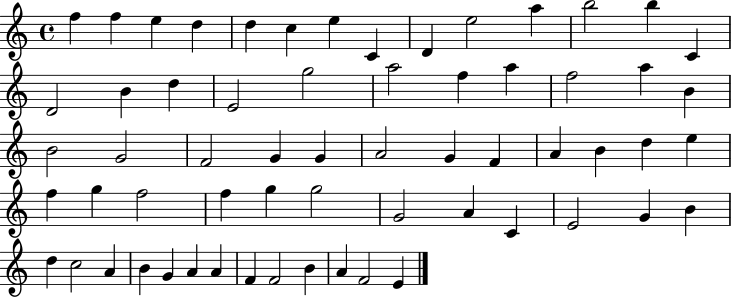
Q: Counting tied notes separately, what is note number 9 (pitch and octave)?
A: D4